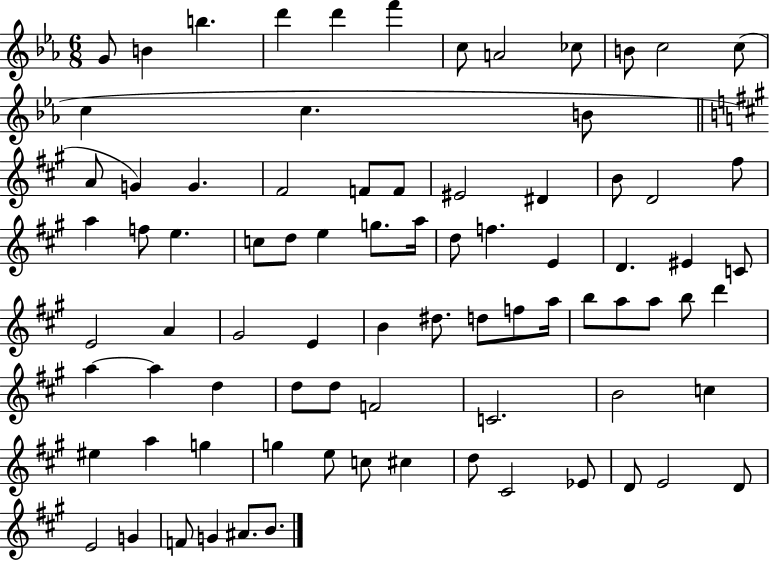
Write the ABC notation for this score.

X:1
T:
M:6/8
L:1/8
K:Eb
G =B2 =b3 | d'2 d'2 f'2 | c =A4 _c | =B c4 (c |
c2 c3 =B ||
K:A
A =G2) =G3 | F4 =F =F | ^E4 ^D2 | B D4 f |
a2 =f e3 | =c d e2 =g3/2 a/2 | d =f3 E2 | D3 ^E2 =C |
E4 A2 | G4 E2 | B2 ^d3/2 =d =f a/2 | b a a b d'2 |
a2- a2 d2 | d d =F4 | =C6 | B4 =c2 |
^e2 a2 =g2 | =g2 e =c ^c2 | d C4 _E | D E4 D |
E4 =G2 | =F =G2 ^A3/2 B3/2 |]